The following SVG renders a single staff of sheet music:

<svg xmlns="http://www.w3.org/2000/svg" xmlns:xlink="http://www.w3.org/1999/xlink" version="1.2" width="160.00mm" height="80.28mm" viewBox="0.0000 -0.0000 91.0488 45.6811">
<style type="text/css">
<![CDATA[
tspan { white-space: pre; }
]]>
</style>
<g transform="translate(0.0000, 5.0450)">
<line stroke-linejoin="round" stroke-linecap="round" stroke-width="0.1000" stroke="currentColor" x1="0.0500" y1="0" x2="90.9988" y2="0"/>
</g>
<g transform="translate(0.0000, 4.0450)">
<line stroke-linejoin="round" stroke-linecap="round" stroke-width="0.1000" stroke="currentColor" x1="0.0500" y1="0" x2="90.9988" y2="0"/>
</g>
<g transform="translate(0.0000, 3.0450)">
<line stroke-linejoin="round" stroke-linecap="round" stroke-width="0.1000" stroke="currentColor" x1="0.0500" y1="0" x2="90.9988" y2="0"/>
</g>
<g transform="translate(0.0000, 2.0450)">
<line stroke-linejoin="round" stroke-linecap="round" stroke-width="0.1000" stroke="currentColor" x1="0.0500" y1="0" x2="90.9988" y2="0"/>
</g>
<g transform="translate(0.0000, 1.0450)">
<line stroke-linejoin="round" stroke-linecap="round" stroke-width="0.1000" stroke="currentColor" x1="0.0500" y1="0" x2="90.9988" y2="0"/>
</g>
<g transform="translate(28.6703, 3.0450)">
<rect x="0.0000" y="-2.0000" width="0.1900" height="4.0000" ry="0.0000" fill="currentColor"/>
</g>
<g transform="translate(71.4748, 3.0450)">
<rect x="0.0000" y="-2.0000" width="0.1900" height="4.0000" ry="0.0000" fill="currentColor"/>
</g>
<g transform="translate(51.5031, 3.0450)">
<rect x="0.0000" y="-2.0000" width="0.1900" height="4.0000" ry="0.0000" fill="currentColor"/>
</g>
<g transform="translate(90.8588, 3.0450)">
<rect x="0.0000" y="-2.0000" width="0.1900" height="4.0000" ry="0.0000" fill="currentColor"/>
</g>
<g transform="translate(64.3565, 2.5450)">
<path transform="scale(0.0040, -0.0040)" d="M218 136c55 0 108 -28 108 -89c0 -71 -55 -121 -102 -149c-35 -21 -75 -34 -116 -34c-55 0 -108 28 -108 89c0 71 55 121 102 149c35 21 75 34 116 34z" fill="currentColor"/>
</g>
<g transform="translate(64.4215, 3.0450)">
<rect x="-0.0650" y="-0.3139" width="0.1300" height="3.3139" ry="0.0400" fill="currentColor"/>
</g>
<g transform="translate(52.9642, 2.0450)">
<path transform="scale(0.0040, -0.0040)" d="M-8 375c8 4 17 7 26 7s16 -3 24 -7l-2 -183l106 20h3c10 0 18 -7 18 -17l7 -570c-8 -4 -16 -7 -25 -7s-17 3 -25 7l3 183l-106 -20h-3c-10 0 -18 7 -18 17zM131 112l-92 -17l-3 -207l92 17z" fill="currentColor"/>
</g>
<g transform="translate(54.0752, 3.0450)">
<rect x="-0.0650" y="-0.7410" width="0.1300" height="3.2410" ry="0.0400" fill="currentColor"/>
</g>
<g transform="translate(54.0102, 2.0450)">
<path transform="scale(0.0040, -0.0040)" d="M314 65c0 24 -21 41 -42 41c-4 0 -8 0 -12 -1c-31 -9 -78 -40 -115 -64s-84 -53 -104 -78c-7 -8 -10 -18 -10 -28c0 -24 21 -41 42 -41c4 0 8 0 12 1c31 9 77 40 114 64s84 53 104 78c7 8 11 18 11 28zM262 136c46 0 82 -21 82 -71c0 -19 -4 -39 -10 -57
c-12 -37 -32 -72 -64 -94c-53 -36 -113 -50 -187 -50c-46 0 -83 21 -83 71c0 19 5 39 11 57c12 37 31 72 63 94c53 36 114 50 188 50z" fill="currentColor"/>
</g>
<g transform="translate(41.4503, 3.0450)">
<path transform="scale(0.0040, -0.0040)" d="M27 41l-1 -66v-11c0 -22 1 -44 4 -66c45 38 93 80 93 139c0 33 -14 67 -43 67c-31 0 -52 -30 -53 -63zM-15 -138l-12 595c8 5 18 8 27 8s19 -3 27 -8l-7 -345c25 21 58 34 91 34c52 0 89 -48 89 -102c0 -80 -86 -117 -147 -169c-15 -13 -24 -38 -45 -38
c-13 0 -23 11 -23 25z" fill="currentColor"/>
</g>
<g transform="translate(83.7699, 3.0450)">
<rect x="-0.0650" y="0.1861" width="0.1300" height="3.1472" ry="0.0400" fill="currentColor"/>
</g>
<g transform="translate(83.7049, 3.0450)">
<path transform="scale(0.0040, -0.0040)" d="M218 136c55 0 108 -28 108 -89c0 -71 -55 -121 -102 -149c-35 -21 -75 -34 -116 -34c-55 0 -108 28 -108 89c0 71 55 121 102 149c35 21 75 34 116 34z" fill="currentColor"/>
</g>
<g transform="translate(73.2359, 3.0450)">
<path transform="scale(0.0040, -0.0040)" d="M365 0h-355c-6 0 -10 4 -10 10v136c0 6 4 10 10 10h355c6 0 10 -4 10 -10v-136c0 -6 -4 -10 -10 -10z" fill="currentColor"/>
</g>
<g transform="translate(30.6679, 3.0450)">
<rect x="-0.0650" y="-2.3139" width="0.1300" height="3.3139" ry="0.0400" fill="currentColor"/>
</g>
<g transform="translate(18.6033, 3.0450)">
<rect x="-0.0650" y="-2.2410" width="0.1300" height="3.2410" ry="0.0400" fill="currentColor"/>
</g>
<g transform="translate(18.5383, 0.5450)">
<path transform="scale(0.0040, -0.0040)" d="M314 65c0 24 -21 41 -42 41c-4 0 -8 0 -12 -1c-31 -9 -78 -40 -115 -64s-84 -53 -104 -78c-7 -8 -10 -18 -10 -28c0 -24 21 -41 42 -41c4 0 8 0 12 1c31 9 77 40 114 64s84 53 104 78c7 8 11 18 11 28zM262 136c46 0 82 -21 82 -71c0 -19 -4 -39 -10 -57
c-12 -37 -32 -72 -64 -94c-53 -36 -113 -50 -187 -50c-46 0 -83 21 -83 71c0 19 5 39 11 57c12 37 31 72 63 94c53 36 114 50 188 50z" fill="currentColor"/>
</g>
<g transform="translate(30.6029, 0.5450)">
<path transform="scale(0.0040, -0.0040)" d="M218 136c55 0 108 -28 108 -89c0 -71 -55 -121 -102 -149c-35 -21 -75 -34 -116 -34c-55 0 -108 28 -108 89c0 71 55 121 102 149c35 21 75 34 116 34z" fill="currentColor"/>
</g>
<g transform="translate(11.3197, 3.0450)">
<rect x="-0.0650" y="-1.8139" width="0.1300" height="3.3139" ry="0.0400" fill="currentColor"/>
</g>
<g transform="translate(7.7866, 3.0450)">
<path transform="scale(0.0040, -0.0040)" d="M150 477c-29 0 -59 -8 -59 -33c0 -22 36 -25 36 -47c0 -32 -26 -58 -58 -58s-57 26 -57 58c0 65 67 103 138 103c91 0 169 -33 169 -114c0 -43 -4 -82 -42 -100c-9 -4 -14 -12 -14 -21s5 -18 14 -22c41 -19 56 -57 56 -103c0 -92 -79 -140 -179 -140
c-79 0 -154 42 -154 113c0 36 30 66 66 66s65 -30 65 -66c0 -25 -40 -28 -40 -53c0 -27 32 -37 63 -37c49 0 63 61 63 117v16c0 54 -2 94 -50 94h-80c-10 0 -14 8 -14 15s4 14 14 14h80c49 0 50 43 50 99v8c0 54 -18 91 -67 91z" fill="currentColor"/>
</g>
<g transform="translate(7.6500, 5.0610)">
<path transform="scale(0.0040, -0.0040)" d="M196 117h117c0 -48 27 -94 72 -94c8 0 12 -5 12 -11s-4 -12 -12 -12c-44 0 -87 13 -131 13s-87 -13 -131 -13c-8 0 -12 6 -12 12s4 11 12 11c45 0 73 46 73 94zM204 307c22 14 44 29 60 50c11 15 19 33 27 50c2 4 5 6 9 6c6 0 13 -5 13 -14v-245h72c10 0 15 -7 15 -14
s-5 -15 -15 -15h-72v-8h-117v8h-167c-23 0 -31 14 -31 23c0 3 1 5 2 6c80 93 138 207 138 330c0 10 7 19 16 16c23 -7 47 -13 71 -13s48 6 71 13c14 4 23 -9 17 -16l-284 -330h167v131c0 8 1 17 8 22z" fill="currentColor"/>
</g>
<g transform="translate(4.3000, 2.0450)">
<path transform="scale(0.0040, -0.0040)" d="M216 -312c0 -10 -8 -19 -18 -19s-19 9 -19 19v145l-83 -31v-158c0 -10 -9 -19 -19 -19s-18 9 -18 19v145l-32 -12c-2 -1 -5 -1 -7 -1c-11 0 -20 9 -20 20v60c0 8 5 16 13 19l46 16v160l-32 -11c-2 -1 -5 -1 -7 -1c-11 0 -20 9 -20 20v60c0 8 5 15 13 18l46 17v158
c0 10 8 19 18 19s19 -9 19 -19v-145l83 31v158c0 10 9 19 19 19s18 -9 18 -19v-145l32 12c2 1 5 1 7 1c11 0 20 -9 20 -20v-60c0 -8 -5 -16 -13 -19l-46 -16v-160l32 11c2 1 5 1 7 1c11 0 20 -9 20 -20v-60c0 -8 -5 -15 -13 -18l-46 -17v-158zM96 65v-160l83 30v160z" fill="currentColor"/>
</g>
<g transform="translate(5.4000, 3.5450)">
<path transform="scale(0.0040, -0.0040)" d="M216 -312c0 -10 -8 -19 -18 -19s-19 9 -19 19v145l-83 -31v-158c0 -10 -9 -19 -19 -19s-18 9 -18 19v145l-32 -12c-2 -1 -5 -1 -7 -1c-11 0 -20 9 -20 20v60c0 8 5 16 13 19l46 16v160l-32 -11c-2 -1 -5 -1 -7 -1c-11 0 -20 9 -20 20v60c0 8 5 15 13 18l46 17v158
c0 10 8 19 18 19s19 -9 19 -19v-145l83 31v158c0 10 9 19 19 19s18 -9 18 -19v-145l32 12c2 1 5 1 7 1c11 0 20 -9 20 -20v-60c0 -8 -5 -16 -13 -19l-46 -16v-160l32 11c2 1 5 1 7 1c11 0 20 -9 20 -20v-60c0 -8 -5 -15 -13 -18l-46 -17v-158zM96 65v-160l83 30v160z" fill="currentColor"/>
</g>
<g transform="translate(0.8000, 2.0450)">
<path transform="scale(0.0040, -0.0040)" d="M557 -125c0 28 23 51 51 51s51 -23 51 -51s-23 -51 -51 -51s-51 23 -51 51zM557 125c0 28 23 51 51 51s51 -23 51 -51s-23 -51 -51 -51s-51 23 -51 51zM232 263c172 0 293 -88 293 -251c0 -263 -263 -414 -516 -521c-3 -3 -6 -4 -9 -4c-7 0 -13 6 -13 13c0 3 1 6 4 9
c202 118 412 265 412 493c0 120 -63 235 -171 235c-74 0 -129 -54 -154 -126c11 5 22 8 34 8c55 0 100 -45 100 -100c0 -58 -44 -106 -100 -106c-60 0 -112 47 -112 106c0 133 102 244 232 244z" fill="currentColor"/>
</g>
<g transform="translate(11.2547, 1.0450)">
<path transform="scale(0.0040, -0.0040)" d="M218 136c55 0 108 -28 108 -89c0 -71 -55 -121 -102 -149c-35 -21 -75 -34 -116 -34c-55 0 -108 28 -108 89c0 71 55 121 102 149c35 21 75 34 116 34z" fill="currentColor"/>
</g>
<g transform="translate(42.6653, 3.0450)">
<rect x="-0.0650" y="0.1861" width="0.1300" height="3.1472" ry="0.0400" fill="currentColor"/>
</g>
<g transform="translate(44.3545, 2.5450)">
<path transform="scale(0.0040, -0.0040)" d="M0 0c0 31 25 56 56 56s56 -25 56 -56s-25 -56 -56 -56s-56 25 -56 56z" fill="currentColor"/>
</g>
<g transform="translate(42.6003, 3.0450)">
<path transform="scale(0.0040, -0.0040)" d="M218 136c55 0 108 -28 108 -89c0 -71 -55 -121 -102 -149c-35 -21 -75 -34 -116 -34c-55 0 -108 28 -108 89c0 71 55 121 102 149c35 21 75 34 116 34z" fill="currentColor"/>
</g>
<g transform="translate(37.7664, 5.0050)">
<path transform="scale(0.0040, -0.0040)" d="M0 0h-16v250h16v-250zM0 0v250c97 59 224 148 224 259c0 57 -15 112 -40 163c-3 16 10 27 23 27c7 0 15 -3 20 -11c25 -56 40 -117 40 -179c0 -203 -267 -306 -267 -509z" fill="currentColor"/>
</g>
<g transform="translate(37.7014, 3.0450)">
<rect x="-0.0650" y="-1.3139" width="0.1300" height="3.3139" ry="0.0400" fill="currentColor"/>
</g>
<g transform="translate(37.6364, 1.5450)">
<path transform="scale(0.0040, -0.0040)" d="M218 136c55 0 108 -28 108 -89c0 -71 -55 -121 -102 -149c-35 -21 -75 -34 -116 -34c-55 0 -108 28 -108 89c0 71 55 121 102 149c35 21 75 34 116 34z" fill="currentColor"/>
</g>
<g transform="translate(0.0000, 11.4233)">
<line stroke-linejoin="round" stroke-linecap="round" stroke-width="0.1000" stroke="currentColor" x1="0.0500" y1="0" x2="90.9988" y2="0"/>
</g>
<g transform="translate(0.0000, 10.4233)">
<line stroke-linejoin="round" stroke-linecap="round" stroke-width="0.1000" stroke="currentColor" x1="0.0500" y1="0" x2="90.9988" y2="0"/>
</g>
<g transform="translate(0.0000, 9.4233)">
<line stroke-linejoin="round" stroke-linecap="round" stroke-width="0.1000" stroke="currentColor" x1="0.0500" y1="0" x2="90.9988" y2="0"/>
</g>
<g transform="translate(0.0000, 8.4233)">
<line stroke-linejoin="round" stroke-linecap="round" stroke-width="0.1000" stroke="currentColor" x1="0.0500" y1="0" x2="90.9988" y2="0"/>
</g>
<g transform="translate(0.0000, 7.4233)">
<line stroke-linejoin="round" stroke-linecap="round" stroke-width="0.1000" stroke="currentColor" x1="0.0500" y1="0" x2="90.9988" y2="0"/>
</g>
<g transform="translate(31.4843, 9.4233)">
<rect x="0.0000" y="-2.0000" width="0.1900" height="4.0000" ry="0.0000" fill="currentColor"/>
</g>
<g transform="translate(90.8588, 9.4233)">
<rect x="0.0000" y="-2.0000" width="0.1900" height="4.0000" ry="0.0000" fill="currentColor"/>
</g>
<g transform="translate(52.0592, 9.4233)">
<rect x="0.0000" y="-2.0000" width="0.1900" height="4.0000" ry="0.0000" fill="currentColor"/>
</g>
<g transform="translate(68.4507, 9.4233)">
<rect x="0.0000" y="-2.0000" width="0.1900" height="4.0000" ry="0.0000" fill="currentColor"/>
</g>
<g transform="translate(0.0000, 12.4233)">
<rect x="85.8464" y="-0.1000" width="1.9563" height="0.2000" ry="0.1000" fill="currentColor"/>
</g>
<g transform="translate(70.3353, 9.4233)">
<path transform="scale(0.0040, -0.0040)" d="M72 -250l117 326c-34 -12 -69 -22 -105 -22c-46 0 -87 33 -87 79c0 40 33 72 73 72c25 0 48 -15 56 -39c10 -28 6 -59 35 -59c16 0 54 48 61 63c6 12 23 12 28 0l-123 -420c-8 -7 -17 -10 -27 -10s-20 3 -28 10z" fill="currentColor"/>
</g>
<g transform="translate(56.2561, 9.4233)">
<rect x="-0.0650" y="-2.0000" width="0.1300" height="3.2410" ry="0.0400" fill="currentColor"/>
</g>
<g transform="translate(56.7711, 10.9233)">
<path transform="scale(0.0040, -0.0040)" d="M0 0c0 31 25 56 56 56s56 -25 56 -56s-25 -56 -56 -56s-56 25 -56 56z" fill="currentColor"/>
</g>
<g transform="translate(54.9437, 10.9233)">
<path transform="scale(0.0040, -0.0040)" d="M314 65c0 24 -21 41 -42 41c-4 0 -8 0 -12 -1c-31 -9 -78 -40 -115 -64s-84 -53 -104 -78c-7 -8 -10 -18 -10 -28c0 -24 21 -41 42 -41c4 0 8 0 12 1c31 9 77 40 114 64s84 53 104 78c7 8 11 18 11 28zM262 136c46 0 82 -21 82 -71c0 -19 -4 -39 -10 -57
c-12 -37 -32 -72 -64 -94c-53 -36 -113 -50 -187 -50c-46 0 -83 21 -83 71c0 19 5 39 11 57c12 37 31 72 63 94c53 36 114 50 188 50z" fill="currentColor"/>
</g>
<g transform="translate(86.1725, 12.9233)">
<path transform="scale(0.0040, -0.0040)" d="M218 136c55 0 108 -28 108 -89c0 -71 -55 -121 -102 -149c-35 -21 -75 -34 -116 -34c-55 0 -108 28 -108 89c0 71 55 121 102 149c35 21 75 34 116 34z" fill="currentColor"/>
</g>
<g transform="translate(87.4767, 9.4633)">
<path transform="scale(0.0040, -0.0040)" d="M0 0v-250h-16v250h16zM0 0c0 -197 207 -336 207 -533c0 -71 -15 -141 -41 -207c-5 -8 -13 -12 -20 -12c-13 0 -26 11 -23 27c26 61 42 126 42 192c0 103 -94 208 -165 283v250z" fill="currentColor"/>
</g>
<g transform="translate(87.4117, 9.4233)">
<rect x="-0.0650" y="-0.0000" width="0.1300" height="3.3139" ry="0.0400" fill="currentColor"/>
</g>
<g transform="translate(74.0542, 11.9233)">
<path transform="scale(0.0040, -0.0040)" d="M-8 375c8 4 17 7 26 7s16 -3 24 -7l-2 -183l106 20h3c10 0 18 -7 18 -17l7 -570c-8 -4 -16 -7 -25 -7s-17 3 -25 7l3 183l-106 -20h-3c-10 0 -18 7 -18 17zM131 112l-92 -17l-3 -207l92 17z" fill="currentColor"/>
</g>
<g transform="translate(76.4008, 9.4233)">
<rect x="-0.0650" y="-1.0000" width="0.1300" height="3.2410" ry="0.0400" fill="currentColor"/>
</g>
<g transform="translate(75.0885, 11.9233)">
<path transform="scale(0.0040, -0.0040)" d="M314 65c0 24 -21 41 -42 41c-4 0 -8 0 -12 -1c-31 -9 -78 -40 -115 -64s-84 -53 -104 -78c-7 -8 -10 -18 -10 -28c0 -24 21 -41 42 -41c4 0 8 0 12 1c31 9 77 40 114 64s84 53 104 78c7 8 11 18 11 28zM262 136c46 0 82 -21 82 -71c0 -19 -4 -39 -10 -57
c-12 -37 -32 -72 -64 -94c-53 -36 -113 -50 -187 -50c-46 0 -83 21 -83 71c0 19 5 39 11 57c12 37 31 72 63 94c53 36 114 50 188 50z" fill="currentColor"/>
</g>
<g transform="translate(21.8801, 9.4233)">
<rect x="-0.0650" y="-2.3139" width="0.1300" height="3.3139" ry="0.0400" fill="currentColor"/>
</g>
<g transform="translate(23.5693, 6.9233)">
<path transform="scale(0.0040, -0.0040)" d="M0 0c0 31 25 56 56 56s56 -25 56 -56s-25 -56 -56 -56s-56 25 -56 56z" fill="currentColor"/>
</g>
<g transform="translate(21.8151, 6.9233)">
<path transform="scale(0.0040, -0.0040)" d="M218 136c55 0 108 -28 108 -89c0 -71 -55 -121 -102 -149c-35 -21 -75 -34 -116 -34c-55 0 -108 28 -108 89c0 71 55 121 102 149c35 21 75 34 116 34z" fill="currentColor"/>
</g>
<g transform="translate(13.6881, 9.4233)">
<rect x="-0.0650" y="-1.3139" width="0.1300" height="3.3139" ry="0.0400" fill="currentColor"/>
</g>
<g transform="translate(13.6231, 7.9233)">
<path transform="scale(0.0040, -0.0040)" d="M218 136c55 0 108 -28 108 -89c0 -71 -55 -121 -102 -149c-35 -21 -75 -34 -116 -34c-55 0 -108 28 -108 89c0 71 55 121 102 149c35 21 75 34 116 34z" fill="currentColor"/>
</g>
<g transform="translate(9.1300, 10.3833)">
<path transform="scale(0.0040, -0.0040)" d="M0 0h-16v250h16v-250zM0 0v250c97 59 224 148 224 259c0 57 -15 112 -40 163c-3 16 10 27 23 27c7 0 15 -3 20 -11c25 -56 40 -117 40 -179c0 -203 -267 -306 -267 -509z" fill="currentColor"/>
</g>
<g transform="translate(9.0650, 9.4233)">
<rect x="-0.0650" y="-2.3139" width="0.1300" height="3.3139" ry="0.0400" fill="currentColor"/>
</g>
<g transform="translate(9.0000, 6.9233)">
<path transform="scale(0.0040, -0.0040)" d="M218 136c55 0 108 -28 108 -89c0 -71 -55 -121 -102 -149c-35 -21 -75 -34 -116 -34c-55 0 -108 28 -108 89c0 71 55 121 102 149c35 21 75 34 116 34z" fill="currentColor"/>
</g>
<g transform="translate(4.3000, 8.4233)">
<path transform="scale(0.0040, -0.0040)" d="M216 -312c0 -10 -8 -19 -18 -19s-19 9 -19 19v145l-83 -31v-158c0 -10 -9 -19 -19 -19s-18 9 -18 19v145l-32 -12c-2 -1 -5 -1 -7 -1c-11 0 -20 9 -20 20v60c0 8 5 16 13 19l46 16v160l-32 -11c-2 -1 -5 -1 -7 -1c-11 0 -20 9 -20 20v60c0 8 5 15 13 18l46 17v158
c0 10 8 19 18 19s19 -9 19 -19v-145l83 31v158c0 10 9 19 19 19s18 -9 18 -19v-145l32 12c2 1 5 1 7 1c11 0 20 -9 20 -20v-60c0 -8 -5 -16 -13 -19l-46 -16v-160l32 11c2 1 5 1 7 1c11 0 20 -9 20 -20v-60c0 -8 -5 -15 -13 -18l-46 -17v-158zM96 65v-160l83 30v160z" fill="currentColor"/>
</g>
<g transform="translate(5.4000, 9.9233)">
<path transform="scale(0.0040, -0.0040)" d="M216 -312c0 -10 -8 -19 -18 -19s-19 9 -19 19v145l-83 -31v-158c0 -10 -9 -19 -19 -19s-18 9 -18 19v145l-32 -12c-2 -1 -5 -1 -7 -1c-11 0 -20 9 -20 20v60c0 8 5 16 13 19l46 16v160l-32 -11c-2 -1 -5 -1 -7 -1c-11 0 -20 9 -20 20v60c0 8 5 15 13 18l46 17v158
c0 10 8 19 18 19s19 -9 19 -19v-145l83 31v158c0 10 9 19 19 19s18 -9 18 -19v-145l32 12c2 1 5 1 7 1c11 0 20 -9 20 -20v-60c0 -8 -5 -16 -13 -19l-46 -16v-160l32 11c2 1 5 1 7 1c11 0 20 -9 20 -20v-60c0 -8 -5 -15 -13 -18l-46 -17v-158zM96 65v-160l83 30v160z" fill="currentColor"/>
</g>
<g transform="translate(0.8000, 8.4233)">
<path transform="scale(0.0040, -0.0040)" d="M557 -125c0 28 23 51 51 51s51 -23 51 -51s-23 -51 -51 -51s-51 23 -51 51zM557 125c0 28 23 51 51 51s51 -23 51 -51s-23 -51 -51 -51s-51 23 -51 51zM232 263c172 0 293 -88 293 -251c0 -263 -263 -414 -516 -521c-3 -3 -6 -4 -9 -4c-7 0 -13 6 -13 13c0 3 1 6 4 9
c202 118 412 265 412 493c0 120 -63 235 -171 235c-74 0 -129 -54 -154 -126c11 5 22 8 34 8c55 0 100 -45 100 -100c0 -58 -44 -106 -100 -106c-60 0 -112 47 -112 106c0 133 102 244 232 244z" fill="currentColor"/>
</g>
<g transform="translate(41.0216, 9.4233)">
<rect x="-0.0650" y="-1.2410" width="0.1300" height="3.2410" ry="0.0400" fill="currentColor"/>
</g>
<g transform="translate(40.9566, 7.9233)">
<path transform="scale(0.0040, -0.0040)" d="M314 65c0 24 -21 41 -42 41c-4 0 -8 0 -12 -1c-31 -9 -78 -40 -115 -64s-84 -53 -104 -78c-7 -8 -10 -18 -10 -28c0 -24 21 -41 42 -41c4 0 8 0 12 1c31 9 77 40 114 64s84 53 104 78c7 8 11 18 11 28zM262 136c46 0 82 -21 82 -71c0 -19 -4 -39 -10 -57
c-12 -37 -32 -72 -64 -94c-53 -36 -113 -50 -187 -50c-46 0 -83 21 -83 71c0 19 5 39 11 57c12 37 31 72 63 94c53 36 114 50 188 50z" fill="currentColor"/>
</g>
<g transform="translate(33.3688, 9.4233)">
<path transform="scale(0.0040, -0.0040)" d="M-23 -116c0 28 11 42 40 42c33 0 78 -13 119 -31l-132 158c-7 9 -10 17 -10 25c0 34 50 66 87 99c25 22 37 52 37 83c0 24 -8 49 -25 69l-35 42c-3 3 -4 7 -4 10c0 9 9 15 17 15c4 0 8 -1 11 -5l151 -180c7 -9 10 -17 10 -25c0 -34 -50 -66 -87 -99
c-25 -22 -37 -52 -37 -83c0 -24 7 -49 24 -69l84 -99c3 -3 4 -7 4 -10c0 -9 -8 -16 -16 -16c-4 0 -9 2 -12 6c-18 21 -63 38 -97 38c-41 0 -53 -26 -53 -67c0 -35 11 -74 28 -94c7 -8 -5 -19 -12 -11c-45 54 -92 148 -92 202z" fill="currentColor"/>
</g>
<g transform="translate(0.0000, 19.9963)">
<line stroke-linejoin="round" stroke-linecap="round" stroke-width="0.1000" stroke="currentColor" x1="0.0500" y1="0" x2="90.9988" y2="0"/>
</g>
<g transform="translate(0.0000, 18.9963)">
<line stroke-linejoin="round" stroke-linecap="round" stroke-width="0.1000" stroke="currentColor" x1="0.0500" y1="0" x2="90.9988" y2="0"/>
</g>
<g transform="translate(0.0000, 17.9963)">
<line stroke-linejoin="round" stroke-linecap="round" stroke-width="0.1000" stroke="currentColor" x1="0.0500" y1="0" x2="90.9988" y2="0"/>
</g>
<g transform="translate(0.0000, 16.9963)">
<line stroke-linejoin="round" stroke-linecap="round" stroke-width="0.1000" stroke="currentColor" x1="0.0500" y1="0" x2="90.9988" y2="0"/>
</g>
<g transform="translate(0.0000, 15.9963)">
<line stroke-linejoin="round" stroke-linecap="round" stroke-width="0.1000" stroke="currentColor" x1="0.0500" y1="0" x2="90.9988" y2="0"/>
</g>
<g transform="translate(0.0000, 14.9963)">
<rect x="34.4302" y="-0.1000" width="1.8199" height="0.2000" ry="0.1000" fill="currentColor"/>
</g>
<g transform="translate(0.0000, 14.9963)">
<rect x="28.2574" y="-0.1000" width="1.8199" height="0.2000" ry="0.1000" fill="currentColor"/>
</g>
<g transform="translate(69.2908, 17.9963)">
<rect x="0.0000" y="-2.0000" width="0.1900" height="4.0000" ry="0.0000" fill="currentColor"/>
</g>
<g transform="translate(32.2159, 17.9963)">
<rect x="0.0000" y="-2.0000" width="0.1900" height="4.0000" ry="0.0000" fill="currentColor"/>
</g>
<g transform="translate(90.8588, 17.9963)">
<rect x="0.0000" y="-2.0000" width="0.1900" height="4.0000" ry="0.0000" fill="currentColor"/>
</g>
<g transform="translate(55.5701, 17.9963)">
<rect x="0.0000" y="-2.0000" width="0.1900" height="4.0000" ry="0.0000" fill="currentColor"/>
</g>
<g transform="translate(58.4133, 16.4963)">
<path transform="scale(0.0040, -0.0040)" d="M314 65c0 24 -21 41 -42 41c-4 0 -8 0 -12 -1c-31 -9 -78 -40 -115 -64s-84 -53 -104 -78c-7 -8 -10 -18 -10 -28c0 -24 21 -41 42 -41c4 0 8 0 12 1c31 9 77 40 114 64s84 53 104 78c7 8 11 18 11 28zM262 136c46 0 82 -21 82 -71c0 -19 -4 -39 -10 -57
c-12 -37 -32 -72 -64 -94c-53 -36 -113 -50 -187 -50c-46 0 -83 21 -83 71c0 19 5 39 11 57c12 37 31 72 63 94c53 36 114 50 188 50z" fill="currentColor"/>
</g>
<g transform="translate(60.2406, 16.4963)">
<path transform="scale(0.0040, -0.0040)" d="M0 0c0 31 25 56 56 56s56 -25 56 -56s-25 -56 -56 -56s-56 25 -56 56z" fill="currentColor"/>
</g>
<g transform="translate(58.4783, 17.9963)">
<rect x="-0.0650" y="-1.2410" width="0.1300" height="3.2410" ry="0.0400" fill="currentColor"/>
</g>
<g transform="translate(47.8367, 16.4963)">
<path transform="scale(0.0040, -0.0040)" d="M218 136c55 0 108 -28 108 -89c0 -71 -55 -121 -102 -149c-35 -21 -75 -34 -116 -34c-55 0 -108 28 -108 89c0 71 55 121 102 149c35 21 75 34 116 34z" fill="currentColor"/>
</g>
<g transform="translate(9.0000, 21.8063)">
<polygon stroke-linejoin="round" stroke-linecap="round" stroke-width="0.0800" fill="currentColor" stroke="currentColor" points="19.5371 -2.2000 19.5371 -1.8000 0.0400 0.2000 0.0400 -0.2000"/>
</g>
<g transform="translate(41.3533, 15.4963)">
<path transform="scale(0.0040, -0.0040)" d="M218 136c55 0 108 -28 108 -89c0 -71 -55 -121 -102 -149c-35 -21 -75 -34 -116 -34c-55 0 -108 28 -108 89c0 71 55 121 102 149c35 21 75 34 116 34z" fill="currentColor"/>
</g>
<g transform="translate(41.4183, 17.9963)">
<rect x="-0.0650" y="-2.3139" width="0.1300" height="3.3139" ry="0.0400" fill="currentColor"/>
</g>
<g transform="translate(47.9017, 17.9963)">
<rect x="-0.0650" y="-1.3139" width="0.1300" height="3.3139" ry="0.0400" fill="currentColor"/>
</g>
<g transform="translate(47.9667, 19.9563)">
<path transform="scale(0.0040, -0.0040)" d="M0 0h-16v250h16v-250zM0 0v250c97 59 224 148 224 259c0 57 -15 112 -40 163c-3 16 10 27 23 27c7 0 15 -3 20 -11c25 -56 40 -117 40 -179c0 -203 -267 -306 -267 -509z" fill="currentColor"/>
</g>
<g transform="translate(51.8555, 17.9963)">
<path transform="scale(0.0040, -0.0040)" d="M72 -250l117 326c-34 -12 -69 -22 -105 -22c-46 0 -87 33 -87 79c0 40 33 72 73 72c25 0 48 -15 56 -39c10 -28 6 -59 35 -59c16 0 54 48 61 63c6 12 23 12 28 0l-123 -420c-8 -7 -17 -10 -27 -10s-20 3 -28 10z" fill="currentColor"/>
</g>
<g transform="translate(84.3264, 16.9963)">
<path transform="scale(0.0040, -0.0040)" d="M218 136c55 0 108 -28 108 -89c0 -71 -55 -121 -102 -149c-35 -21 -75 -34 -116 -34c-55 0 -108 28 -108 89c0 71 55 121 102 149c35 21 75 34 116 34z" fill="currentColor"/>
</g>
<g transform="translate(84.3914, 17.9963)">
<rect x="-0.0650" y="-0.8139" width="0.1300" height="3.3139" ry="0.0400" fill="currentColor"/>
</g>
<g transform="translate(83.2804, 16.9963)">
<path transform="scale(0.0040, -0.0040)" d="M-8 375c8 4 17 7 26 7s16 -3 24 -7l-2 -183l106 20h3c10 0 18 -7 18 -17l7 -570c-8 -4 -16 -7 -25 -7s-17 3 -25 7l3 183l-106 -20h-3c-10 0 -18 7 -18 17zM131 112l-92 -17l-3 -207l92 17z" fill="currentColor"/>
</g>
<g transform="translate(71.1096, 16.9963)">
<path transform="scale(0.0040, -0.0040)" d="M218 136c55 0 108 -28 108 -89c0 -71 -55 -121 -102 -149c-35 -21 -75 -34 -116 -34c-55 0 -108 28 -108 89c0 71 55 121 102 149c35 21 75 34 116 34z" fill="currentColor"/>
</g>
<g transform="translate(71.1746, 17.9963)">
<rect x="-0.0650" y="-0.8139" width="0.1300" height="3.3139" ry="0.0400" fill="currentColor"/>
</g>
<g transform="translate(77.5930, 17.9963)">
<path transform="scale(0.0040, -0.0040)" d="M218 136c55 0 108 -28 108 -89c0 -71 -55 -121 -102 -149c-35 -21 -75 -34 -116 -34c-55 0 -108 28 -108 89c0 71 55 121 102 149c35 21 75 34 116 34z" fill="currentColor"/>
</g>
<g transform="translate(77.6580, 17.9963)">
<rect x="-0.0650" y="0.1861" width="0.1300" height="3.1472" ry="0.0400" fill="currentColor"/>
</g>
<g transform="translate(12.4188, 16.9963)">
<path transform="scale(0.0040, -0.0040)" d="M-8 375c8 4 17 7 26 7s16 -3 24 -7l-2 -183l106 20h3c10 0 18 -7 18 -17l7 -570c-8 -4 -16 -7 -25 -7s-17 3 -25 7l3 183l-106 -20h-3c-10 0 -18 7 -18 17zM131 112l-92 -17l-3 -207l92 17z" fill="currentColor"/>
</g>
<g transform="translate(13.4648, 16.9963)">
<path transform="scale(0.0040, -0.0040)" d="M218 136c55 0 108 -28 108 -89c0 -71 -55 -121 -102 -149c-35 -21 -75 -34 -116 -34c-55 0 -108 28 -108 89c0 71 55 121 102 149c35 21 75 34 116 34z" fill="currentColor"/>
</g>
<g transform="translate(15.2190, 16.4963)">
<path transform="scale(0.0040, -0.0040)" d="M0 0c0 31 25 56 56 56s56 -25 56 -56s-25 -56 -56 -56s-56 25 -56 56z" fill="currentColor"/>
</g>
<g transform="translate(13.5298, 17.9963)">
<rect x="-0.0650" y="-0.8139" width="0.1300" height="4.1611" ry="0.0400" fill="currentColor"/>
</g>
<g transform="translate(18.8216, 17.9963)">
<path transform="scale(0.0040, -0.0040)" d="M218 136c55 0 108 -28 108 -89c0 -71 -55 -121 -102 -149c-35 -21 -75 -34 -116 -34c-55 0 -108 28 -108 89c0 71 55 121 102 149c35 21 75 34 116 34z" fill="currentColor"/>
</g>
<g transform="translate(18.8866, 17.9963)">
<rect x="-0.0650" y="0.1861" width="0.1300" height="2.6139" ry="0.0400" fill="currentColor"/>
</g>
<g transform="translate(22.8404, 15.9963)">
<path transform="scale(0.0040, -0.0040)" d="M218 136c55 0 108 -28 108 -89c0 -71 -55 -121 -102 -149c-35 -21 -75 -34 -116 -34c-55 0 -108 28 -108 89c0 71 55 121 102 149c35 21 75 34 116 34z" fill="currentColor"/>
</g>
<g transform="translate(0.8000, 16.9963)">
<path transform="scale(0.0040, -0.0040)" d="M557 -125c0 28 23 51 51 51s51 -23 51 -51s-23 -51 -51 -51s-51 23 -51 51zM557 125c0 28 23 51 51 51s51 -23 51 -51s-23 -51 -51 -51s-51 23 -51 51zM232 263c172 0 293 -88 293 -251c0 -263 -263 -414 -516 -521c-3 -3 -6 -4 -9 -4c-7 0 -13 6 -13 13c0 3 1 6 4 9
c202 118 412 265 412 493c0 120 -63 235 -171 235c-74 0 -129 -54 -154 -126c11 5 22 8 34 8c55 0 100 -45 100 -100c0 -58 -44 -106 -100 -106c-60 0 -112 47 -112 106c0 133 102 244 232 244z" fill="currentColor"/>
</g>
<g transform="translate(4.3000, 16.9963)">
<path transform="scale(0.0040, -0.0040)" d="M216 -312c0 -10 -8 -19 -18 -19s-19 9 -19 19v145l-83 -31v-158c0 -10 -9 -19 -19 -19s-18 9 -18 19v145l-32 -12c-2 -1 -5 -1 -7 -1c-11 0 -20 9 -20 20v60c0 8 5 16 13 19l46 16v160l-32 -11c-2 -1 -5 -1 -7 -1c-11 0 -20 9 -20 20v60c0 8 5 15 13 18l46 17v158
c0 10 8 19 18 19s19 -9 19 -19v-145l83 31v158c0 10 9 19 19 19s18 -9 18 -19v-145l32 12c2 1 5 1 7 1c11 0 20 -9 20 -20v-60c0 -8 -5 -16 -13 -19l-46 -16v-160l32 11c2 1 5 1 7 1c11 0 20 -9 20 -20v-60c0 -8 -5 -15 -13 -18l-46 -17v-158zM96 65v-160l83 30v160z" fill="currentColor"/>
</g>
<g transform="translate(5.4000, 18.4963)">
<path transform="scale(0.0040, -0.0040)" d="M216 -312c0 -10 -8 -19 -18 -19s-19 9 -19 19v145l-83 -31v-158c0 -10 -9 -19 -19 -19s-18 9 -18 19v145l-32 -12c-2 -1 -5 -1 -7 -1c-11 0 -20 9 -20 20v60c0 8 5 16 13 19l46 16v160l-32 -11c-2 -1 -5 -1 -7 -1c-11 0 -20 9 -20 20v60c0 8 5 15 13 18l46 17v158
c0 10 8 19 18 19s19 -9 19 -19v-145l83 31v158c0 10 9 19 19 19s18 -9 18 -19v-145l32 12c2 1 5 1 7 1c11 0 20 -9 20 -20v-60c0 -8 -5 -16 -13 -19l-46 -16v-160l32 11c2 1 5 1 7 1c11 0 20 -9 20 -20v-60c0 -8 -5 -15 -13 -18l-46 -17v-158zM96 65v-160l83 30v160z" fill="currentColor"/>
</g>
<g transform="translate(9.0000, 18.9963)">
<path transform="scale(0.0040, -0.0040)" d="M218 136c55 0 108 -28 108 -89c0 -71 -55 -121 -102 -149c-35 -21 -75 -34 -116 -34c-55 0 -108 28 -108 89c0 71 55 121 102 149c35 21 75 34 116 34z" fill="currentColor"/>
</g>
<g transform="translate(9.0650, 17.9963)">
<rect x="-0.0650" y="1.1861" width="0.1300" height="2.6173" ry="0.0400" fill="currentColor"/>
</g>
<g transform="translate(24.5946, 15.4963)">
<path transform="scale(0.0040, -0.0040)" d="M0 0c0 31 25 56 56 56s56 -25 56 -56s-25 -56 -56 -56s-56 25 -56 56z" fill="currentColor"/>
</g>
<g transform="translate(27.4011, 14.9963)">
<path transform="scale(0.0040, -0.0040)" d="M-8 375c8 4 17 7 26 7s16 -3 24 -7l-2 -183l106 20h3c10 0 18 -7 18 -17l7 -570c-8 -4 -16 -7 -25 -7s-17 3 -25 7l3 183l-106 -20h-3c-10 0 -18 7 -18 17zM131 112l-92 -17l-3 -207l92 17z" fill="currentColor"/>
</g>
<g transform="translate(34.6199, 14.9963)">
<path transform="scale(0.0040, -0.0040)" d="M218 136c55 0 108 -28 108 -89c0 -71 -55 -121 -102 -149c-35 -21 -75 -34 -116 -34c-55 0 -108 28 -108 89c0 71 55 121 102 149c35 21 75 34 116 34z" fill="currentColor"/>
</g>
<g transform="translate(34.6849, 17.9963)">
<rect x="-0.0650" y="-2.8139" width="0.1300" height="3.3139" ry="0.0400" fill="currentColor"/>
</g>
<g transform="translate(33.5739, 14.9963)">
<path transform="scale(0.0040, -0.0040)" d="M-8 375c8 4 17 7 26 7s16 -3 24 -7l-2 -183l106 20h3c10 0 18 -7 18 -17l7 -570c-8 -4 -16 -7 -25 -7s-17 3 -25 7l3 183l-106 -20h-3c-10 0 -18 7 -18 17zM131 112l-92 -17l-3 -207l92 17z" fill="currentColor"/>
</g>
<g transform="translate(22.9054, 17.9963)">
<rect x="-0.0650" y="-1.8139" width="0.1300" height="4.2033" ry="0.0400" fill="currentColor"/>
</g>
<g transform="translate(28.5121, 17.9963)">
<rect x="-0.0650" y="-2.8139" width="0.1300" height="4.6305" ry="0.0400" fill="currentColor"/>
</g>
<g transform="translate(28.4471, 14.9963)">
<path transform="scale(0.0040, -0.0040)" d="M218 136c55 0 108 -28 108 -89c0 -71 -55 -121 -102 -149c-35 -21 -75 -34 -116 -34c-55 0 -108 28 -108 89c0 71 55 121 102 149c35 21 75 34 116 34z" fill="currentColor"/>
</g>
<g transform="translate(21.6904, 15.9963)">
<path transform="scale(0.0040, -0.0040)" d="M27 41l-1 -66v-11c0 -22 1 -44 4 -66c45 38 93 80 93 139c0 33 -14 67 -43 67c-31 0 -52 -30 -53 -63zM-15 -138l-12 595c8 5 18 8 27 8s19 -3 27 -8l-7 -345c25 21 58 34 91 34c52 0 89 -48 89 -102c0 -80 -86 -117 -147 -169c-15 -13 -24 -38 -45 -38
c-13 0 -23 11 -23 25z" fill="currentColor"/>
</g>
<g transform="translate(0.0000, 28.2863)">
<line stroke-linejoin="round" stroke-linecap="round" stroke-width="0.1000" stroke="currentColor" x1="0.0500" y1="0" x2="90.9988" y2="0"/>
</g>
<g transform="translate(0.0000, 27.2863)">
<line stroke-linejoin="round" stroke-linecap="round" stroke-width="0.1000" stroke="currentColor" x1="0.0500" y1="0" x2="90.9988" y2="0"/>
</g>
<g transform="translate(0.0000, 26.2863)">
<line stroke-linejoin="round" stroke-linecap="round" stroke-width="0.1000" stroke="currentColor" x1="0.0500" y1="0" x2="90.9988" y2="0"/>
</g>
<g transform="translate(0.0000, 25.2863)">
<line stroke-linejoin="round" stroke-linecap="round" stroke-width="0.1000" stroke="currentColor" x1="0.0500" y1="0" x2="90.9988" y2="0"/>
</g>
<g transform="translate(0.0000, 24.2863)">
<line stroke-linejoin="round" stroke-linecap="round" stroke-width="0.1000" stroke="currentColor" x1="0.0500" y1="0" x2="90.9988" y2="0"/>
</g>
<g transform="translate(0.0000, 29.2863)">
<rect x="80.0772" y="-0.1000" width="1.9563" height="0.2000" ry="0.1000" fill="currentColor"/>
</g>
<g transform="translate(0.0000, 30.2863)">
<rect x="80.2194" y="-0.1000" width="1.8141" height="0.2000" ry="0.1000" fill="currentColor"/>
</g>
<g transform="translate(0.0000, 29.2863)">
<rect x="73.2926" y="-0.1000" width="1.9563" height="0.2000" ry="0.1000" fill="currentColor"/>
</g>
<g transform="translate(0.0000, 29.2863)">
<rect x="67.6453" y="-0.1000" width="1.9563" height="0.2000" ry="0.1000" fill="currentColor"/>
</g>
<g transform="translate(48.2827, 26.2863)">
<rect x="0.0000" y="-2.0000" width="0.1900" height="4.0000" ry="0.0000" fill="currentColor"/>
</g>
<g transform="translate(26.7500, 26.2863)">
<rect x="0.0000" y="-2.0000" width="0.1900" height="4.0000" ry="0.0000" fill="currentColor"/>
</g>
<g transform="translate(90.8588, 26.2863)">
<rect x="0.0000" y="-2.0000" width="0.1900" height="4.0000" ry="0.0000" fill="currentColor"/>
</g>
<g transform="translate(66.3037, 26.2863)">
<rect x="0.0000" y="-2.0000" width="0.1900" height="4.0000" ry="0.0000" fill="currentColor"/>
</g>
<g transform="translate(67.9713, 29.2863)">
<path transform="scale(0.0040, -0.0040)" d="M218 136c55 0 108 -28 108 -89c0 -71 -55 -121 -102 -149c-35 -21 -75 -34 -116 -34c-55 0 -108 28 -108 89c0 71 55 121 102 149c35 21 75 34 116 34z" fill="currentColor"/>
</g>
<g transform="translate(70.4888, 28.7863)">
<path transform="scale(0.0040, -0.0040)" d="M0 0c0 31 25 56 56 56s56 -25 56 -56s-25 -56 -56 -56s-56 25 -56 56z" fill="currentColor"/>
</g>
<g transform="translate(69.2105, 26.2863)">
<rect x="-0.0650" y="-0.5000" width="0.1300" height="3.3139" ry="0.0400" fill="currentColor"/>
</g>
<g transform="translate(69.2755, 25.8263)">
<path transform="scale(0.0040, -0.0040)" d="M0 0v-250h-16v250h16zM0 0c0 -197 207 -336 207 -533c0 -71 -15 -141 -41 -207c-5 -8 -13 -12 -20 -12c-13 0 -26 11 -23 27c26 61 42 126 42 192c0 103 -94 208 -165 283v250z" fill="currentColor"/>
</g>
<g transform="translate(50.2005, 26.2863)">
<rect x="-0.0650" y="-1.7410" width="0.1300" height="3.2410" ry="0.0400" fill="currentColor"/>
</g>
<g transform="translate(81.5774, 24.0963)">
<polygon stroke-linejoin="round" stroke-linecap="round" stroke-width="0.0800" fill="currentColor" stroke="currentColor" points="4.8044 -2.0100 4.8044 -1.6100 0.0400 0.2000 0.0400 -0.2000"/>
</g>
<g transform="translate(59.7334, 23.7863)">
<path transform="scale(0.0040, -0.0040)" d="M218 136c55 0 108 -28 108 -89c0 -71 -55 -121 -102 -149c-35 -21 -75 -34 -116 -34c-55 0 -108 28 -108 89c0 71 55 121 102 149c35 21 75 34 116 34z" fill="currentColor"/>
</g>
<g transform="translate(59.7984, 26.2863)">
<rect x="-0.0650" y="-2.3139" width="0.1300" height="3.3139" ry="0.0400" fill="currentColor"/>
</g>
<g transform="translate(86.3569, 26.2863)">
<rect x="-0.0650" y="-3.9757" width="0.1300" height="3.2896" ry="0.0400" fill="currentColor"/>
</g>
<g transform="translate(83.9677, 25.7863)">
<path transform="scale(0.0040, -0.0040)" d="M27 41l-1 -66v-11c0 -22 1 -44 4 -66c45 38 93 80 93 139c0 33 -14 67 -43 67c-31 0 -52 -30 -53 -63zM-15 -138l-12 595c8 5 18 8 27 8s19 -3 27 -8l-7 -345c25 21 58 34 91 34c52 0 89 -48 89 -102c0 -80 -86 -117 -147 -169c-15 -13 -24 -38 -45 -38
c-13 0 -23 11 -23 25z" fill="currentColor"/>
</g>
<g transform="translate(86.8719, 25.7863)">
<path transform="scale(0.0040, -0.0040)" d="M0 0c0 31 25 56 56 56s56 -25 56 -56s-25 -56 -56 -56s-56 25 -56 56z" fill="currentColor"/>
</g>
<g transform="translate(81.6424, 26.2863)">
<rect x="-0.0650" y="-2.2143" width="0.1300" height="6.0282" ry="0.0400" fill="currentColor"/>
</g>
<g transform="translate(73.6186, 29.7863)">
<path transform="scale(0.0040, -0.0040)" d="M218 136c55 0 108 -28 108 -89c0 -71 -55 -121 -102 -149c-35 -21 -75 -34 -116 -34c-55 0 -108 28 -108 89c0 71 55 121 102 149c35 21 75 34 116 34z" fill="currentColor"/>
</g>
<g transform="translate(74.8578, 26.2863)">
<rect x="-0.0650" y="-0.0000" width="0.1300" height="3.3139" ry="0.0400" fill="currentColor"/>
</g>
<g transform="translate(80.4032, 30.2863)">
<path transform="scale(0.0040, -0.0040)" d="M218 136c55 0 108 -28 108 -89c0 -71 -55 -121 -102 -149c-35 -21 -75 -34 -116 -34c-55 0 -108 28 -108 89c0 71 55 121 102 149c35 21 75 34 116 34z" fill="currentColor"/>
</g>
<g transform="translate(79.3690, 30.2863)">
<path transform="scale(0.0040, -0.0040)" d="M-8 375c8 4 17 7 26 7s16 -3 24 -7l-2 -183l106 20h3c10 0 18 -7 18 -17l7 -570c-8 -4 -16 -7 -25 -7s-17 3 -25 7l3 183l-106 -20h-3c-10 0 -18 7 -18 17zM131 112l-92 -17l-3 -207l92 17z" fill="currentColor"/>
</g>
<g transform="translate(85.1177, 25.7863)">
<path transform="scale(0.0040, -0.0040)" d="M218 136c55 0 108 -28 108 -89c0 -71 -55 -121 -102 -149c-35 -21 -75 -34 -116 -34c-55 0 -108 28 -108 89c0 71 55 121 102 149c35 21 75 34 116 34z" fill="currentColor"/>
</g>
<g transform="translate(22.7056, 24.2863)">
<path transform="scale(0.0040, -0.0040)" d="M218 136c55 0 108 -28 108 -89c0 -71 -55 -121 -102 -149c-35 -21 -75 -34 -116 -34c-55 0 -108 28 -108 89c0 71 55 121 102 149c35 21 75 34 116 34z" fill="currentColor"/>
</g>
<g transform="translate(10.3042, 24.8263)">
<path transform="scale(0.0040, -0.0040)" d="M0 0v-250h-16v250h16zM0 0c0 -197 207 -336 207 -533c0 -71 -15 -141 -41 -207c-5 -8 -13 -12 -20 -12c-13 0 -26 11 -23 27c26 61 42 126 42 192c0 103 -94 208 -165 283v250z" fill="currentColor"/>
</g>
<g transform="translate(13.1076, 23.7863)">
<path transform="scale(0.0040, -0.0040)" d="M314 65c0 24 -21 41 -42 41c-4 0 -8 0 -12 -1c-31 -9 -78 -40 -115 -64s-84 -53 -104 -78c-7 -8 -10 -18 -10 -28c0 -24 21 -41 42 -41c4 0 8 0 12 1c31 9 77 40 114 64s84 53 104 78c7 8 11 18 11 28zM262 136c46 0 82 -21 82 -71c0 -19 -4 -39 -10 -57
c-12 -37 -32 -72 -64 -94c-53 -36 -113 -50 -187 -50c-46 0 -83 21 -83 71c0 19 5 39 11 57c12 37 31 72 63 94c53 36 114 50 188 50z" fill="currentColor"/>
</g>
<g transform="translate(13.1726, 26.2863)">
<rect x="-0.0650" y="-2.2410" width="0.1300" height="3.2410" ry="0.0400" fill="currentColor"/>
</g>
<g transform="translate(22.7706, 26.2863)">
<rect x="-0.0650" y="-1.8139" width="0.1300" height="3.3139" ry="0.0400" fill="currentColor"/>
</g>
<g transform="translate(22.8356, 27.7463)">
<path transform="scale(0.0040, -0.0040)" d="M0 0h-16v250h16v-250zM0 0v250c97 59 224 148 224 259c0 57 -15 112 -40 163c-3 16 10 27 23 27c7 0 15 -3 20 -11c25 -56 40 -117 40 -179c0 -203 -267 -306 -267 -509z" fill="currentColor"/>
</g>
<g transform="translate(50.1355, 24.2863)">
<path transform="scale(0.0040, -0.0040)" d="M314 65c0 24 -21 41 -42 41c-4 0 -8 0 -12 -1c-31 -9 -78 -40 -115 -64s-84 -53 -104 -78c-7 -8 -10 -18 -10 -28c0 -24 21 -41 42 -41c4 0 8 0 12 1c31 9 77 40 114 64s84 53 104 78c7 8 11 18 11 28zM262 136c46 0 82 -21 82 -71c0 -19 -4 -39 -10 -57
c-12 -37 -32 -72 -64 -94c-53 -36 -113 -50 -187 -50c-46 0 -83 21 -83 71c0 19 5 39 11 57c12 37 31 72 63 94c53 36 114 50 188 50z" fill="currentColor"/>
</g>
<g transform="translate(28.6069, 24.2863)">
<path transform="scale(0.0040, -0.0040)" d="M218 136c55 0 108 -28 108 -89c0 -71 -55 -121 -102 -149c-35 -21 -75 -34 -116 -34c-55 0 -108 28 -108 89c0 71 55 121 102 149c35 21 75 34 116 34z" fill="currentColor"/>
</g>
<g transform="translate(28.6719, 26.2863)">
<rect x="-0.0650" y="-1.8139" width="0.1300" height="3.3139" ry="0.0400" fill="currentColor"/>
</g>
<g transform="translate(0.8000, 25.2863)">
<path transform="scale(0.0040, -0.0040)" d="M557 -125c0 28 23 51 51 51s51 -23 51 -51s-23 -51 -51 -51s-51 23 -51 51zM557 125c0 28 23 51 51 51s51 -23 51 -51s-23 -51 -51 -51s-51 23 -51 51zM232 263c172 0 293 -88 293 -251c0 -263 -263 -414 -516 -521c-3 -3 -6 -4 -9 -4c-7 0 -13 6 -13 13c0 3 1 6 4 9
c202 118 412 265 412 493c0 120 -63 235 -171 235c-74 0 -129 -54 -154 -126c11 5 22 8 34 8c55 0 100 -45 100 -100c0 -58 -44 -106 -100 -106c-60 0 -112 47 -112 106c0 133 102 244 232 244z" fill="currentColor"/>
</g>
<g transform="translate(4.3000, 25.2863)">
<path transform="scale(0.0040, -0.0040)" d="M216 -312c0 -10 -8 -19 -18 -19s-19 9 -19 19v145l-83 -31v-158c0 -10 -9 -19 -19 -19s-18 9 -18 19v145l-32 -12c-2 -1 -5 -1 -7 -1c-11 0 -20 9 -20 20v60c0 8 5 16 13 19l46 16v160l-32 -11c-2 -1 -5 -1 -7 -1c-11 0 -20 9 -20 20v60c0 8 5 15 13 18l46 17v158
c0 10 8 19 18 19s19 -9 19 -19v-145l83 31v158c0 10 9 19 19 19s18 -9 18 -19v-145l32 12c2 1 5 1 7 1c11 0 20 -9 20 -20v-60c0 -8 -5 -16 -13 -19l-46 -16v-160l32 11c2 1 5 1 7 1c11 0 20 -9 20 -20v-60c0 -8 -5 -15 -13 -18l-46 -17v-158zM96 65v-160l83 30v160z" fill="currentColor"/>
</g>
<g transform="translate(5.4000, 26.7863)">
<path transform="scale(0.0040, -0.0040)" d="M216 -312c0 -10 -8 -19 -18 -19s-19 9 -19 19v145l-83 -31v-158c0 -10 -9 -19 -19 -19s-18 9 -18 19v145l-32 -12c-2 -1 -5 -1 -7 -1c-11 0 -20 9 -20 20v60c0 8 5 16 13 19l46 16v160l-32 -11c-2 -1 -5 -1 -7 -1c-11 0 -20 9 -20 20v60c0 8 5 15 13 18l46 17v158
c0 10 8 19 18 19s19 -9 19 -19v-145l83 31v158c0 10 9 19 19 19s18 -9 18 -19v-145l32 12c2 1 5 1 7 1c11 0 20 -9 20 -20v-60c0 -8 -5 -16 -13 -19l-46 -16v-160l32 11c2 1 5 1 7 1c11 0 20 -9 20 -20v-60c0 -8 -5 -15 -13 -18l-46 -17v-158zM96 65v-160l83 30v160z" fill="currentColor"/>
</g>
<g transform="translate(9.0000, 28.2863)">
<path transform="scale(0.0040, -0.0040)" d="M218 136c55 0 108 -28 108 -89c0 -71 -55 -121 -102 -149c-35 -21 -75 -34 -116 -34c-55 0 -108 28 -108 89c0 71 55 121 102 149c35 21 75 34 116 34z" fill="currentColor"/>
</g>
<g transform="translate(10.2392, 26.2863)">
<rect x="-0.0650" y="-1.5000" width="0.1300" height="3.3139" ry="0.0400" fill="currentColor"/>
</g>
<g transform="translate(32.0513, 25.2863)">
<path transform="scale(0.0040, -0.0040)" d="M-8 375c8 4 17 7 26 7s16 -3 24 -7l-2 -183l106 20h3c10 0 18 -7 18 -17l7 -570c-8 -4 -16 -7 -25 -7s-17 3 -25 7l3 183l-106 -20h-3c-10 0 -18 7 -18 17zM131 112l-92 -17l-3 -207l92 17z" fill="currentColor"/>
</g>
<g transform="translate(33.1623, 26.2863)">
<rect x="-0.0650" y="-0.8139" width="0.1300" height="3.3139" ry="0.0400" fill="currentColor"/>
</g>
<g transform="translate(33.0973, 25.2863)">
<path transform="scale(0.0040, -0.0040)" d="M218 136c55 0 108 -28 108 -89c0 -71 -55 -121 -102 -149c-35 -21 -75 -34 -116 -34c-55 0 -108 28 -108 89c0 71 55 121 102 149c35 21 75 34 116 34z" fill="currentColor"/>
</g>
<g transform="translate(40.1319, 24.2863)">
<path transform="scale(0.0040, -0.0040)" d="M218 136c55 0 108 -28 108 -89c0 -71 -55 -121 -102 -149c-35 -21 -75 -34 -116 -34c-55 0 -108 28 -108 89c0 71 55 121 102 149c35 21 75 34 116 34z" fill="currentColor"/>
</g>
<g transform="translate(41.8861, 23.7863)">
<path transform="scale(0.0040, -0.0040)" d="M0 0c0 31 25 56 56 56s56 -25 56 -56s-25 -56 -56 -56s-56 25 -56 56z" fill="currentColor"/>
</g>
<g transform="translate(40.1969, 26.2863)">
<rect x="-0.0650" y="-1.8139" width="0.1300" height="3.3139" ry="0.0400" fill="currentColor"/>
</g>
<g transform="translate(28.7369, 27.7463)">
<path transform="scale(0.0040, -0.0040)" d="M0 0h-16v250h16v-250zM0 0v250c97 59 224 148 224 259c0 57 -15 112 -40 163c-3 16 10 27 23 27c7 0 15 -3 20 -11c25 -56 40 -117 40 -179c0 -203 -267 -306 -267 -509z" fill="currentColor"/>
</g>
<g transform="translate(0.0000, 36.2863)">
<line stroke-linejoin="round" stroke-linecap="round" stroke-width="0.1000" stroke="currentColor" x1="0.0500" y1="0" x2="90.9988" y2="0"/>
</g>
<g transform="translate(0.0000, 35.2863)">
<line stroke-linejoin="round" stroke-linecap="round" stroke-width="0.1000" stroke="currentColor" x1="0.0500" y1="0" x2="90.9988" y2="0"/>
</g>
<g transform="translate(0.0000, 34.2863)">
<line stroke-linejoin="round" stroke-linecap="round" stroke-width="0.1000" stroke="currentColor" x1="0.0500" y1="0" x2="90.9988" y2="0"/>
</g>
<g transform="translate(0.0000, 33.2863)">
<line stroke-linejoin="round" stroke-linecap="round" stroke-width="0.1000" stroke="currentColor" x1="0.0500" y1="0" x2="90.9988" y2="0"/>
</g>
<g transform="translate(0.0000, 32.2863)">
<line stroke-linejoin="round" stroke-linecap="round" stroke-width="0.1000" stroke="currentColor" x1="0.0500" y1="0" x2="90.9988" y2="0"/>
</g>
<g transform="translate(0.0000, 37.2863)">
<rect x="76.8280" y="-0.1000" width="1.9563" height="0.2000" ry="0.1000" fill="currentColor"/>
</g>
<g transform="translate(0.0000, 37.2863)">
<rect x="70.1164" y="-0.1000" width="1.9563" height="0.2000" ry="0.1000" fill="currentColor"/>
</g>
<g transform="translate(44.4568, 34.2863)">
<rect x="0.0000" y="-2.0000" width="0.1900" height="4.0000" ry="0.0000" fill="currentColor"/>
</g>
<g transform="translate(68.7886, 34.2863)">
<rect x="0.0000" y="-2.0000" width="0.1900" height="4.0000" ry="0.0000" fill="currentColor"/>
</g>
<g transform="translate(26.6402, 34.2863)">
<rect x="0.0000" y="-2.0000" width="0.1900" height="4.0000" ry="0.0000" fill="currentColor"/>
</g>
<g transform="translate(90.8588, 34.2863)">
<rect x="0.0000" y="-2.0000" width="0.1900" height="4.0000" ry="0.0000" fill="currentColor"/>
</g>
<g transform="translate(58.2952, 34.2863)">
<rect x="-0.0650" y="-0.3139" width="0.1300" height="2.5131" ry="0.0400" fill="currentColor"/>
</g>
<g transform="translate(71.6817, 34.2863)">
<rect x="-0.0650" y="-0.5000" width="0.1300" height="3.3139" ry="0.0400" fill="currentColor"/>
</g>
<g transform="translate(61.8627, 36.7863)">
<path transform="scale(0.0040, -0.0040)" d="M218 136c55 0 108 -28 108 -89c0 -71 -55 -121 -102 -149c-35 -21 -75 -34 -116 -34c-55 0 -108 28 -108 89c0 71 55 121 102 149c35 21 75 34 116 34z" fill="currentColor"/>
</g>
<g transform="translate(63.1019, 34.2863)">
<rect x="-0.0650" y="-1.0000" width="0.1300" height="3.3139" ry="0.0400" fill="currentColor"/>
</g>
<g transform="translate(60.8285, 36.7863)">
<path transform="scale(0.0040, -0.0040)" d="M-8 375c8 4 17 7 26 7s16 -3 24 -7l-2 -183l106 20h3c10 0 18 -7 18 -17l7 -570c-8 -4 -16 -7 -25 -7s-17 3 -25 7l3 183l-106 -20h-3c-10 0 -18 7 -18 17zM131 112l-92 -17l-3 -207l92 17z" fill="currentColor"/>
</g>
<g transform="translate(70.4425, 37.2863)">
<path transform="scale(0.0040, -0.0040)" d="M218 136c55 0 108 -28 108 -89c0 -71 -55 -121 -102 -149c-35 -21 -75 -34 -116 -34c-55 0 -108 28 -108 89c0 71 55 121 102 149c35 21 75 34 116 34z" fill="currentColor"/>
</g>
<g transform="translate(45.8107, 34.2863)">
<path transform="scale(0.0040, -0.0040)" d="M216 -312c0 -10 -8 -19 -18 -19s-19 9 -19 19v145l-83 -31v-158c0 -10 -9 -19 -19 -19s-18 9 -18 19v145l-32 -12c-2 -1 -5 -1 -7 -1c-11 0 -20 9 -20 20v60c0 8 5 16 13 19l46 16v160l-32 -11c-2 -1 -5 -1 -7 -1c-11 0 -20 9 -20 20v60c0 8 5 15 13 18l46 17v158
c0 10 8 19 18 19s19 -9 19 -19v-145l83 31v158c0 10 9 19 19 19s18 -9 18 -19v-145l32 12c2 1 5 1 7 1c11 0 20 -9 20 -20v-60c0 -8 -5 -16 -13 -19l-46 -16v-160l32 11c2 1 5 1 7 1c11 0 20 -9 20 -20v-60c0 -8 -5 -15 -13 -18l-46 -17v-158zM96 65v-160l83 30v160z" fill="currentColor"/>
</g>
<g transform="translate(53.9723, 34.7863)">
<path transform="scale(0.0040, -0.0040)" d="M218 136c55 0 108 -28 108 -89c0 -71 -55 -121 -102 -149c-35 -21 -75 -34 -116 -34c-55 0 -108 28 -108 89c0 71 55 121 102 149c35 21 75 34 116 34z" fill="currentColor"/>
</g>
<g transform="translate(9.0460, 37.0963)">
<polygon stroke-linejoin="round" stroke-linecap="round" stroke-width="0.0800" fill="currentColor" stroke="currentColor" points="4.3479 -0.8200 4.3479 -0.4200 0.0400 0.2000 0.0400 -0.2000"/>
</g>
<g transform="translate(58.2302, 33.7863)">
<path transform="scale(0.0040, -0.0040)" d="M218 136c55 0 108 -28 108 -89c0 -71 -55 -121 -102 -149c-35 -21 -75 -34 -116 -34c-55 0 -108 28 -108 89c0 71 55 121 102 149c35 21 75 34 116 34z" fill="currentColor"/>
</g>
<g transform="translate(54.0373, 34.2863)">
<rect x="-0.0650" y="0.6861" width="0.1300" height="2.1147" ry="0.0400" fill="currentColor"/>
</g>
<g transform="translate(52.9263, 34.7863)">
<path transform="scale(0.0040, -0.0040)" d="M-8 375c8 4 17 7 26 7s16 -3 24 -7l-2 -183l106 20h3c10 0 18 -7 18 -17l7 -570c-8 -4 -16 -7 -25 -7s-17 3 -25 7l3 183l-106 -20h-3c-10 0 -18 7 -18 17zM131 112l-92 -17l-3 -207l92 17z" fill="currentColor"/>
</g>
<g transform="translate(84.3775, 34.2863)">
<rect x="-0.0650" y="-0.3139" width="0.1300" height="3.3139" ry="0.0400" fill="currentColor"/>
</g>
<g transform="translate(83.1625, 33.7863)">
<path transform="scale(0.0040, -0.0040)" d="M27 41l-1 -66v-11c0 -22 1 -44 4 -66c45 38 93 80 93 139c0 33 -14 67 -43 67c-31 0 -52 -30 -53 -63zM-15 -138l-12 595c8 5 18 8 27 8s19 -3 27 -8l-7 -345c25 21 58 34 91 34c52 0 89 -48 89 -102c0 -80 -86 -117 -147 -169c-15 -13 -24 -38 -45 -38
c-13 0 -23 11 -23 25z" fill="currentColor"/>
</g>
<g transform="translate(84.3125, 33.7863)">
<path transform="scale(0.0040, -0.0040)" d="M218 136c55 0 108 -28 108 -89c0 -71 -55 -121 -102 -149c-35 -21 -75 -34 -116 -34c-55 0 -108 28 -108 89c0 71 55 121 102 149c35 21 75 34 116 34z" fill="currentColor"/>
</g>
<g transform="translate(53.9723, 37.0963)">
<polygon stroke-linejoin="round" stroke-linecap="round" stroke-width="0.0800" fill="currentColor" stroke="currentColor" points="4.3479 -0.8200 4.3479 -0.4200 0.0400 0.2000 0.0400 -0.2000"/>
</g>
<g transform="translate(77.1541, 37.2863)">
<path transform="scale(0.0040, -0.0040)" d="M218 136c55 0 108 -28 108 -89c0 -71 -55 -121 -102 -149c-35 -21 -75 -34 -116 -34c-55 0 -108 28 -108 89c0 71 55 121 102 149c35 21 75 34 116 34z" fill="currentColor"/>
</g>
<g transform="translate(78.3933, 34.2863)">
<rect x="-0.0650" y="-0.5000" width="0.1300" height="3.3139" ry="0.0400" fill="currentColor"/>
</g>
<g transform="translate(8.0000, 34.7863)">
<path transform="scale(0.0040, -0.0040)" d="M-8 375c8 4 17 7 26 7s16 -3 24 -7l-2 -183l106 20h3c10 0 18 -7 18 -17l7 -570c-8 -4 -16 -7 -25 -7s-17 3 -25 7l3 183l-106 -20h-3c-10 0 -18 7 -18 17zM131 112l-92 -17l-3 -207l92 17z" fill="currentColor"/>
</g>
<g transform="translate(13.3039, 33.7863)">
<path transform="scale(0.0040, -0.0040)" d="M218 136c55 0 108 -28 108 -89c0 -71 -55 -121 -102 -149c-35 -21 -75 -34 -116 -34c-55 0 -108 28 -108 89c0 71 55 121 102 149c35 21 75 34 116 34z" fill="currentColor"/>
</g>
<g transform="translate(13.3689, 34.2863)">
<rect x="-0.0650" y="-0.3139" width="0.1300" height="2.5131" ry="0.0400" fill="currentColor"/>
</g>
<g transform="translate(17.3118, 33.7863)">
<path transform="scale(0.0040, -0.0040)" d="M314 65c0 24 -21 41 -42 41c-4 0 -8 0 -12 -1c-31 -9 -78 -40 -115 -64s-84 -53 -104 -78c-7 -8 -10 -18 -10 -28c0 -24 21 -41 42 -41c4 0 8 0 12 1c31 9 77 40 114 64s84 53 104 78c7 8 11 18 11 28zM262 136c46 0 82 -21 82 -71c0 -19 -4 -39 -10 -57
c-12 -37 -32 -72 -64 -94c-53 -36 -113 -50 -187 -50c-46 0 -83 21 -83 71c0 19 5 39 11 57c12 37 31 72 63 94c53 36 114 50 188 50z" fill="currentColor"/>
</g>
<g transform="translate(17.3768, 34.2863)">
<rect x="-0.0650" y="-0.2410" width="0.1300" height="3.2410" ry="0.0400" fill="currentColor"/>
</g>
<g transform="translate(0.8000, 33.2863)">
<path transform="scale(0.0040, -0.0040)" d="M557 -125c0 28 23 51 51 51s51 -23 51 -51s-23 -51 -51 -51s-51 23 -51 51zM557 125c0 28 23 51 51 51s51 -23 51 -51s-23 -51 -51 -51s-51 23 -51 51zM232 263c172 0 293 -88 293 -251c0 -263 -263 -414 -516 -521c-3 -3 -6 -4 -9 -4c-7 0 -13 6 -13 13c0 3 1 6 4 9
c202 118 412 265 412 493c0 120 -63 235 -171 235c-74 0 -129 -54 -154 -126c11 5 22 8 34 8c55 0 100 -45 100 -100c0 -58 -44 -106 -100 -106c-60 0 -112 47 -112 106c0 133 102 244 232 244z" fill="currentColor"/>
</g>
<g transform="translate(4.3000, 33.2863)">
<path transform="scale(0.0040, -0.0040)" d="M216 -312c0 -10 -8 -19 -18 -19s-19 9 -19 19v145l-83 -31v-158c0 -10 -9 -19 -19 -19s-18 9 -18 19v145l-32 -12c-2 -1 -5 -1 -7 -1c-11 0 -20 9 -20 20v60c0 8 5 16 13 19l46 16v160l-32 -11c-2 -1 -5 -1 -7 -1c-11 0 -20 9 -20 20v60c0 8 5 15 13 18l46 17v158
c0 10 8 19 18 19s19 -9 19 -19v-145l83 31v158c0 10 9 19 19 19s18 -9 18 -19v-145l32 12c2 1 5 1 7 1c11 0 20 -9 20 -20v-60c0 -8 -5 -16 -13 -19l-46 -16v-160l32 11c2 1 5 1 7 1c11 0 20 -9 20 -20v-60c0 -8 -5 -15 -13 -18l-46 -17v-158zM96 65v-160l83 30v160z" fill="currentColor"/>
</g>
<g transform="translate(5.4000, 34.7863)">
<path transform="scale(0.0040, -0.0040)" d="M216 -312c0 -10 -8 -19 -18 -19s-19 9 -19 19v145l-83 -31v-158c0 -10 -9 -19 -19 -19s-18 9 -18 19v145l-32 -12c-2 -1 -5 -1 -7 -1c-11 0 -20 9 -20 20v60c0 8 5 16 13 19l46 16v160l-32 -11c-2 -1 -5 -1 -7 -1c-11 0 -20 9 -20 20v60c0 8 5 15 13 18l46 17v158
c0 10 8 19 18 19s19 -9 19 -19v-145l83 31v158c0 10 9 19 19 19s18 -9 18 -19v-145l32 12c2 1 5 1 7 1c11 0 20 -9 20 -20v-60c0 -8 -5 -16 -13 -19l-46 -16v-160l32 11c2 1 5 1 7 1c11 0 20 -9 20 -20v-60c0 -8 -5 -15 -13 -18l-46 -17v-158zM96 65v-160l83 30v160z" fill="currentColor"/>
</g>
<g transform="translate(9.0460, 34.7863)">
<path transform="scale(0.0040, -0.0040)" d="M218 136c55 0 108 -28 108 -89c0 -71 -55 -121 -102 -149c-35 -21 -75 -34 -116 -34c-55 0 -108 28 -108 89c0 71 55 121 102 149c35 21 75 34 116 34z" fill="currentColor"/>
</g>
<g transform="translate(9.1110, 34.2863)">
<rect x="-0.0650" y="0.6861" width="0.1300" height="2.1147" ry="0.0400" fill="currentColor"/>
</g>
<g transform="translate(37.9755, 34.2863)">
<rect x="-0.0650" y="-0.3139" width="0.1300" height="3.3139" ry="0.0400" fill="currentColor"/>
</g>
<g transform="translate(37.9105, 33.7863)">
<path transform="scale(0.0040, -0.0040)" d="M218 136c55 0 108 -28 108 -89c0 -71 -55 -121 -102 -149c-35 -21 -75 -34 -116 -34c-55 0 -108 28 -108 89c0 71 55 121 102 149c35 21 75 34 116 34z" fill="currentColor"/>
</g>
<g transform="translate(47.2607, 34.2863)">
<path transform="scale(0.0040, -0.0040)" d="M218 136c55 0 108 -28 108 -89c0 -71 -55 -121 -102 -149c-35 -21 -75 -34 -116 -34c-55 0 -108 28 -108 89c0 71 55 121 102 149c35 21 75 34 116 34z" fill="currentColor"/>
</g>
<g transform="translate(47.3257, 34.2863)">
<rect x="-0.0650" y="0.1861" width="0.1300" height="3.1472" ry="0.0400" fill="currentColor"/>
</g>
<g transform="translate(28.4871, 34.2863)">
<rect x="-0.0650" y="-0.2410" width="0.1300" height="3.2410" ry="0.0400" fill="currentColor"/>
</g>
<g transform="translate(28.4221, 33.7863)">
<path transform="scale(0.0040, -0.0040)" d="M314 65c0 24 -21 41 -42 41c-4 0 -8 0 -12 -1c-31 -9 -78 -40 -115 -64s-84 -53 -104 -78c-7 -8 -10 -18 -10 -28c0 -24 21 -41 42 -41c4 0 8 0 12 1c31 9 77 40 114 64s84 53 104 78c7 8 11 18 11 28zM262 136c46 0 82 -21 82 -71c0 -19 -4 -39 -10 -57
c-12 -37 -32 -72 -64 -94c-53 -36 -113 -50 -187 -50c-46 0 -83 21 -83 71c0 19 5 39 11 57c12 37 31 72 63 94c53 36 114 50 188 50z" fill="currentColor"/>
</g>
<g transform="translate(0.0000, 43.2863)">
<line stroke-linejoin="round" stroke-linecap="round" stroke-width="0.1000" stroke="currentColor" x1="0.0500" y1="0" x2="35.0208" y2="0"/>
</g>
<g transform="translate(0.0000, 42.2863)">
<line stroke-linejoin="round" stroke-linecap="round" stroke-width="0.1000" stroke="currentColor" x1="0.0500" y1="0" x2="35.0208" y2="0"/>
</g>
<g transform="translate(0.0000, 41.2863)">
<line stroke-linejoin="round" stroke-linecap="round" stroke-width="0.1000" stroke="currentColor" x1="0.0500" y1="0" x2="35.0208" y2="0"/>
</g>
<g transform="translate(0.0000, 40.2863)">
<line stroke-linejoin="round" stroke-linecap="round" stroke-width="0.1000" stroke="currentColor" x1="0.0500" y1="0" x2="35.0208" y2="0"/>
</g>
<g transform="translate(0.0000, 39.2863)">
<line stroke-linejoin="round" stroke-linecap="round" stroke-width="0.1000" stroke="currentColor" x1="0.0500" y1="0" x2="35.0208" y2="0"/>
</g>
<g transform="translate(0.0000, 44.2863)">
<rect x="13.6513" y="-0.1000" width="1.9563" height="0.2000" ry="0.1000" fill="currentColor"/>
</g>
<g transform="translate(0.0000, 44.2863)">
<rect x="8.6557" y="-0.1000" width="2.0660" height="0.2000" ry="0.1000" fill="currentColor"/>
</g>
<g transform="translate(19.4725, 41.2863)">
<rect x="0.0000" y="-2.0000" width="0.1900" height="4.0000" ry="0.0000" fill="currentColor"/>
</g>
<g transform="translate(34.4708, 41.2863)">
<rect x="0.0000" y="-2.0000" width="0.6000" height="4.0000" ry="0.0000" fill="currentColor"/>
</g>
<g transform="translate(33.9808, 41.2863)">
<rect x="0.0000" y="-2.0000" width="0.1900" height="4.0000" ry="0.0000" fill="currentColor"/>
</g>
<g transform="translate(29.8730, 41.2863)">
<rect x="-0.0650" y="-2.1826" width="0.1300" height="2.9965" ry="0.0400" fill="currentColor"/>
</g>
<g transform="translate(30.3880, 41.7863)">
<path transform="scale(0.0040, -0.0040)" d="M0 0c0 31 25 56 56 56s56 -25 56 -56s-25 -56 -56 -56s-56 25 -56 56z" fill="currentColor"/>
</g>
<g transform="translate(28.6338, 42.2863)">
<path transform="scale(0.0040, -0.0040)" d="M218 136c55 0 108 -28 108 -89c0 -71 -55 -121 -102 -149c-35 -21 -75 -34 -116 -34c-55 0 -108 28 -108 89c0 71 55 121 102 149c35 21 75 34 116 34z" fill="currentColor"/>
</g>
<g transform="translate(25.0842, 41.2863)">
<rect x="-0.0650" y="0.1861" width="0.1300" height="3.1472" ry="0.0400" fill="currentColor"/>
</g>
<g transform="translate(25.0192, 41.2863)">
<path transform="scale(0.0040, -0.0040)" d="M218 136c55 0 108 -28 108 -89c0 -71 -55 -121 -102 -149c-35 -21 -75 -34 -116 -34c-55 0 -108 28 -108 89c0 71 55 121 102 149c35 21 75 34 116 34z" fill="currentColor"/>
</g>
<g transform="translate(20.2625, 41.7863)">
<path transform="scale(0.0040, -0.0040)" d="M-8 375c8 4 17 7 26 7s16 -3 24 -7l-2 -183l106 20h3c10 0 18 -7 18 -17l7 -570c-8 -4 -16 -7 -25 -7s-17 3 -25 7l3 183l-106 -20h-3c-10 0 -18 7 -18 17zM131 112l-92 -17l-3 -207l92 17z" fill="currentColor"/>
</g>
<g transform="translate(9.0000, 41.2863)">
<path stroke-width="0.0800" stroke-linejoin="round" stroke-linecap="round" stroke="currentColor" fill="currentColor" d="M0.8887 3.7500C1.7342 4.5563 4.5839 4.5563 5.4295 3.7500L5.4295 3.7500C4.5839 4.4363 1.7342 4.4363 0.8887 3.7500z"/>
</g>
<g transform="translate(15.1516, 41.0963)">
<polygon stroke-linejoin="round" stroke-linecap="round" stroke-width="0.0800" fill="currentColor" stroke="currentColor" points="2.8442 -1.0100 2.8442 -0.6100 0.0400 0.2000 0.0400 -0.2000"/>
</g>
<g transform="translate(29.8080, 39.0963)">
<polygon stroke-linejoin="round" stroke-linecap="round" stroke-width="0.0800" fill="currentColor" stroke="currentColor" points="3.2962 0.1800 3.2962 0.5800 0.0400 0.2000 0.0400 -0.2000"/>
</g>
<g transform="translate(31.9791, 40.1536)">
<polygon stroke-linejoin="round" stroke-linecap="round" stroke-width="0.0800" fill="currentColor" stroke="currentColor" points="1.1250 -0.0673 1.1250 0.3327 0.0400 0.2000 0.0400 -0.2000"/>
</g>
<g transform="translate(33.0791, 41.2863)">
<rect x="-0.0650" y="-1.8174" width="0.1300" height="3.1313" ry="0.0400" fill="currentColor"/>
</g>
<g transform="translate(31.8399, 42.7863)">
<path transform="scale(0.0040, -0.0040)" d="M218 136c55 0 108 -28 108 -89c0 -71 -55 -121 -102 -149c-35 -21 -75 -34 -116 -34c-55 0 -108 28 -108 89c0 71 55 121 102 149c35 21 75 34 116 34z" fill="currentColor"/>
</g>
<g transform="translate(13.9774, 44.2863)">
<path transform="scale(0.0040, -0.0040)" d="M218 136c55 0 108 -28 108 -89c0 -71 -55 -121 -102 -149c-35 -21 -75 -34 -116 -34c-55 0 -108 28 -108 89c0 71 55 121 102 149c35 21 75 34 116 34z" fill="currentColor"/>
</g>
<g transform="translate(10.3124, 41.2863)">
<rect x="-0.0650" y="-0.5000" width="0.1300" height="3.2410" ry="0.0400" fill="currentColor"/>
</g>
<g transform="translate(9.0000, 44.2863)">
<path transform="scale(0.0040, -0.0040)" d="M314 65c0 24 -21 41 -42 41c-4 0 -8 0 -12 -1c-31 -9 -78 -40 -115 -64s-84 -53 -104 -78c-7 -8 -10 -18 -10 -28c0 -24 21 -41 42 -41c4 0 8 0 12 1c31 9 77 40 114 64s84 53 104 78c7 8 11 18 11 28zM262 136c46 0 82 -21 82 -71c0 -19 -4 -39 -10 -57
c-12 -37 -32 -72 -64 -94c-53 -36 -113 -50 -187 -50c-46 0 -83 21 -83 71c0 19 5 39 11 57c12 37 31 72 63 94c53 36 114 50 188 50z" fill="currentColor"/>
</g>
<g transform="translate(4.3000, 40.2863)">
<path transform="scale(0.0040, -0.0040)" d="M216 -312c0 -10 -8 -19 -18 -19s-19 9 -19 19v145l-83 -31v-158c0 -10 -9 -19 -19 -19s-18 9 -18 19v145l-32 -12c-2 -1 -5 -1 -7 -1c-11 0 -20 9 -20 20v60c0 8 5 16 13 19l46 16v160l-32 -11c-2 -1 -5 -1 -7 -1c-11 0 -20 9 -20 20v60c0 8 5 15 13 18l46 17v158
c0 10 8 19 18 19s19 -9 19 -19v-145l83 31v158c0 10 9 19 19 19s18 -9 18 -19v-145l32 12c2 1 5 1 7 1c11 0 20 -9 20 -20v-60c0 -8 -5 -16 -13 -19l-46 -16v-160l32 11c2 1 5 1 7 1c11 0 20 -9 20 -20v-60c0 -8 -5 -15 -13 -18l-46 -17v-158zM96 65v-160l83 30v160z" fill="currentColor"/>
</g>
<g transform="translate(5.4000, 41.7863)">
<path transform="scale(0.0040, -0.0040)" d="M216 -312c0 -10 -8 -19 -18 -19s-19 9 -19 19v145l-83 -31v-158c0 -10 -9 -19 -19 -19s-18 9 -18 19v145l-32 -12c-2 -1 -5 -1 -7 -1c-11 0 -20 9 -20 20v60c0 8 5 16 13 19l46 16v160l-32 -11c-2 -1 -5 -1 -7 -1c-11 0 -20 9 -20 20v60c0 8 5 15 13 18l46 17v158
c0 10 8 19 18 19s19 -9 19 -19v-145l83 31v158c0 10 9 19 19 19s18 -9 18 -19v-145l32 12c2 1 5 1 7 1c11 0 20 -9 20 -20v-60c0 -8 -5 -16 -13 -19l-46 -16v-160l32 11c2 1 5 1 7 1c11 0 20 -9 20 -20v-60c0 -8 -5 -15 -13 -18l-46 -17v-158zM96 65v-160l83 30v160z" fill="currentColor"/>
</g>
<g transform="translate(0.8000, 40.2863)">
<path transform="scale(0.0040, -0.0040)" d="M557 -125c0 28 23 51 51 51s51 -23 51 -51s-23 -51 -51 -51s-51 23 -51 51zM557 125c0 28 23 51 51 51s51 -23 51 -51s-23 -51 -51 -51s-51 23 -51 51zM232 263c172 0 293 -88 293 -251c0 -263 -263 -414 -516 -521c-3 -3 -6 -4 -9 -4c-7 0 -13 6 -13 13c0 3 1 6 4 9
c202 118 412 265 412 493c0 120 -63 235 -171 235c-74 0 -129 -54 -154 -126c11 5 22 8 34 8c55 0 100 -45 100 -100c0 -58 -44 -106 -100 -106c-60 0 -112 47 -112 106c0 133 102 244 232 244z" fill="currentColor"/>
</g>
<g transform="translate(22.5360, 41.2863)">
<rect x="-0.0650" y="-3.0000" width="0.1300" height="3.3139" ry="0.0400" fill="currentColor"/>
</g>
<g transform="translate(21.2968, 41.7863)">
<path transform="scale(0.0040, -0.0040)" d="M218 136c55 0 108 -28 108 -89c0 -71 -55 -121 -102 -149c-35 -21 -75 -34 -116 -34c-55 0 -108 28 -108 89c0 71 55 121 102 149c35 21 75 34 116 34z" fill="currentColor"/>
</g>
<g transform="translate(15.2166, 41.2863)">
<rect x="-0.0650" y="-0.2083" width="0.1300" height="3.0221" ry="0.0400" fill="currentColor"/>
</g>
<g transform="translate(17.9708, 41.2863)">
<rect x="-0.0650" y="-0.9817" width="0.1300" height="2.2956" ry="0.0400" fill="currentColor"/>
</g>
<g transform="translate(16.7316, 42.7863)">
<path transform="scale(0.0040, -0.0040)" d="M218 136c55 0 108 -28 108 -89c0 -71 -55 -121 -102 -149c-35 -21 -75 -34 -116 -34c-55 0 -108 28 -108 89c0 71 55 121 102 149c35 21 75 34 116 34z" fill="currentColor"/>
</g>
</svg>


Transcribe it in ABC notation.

X:1
T:
M:3/4
L:1/8
K:D clef=bass
A,2 B,4 | B,2 G, _D,3 | =F,4 E,2 | z4 D,2 |
B, G,2 B,3 | z2 G,4 | A,,6 | z =F,,4 D,, |
B,, =F,3/2 D, _A,3/2 =C | =C2 B,2 G, z | G,6 | F,2 D,2 =F,2 |
G,, B,4 A, | A, =F,2 A,3 | A,4 B,2 | E,,3/2 D,,2 =C,, _E,3/2 |
=C, E, E,4 | E,4 E,2 | ^D,2 =C, E, =F,,2 | E,,2 E,,2 _E,2 |
E,,4- E,, A,, | =C,2 D,2 B,,3/2 A,,/2 |]